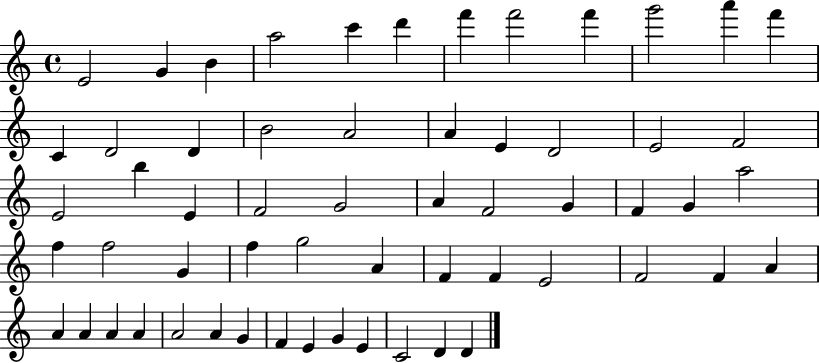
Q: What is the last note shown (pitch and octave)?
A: D4